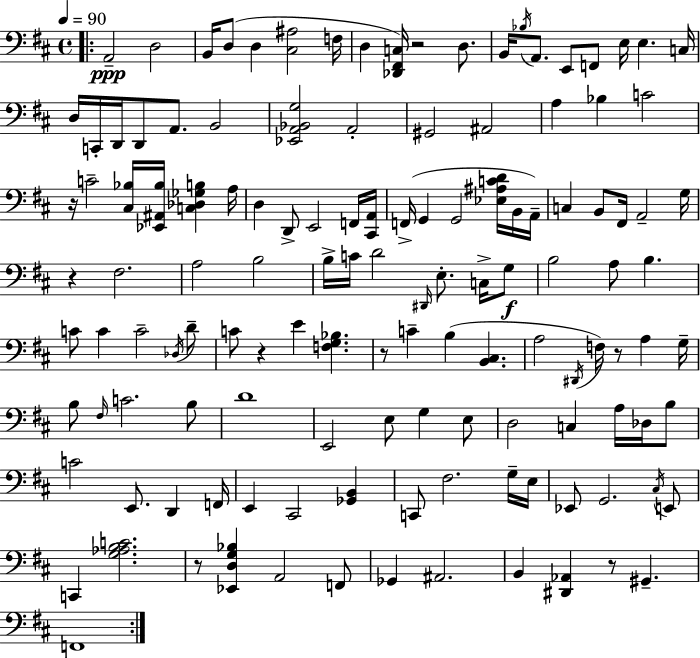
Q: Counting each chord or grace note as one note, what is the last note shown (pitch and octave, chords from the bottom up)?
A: F2